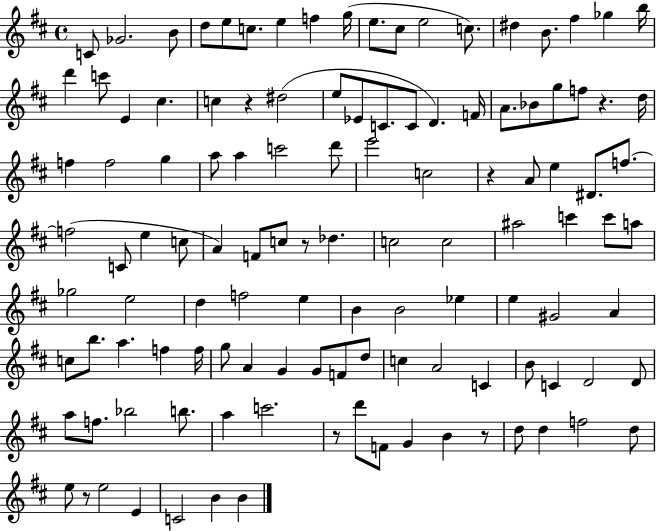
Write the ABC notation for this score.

X:1
T:
M:C
L:1/8
K:D
=C _G6 B | d e =c3/2 e2 =f2 (g/2 | e3/2 c e4 =c3/2) | ^d2 B3/2 f2 _g2 b/2 |
d'2 =c' E2 ^c3 | =c2 z2 (^d4 | e _E =C3/2 =C D3) =F/2 | A3/2 _B g =f z3 d/2 |
=f2 =f4 g2 | a a2 =c'4 d' | e'4 =c4 | z2 A e2 ^D3/2 =f3/2- |
(=f4 =C e2 =c | A2) =F =c z _d3 | =c4 =c4 | ^a4 =c'2 =c' =a |
_g4 e4 | d2 =f4 e2 | B2 B4 _e2 | e2 ^G4 A2 |
=c b3/2 a3 =f2 =f/2 | g A2 G2 G =F d | =c2 A4 =C2 | B =C2 D4 D |
a =f3/2 _b4 =b3/2 | a2 =c'6 | z d' =F G2 B2 z | d d2 =f4 d |
e z e4 E2 | =C4 B2 B2 |]